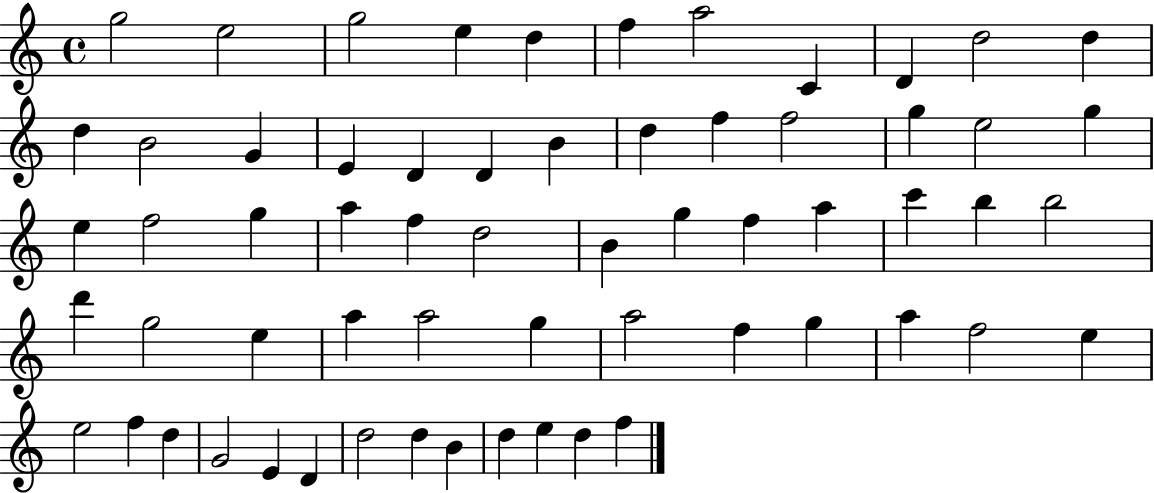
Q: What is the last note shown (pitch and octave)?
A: F5